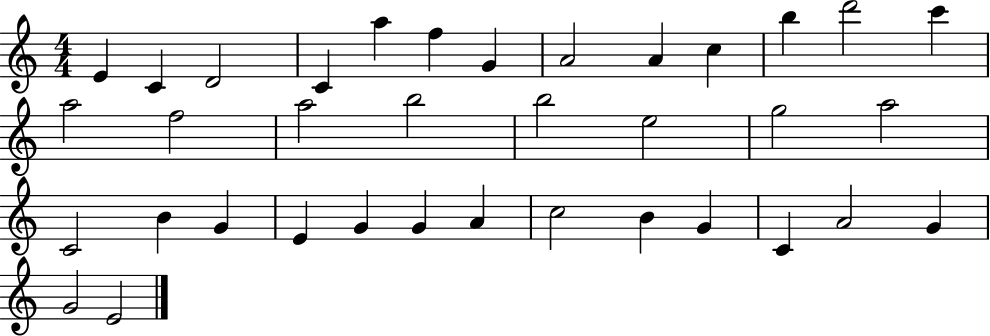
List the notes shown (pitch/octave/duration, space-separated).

E4/q C4/q D4/h C4/q A5/q F5/q G4/q A4/h A4/q C5/q B5/q D6/h C6/q A5/h F5/h A5/h B5/h B5/h E5/h G5/h A5/h C4/h B4/q G4/q E4/q G4/q G4/q A4/q C5/h B4/q G4/q C4/q A4/h G4/q G4/h E4/h